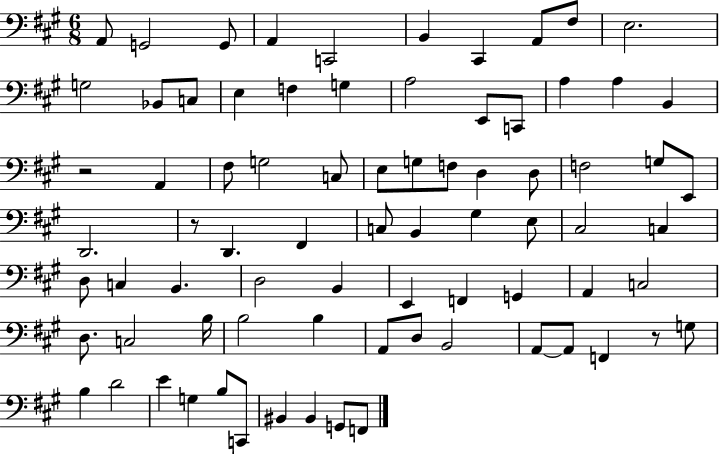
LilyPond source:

{
  \clef bass
  \numericTimeSignature
  \time 6/8
  \key a \major
  a,8 g,2 g,8 | a,4 c,2 | b,4 cis,4 a,8 fis8 | e2. | \break g2 bes,8 c8 | e4 f4 g4 | a2 e,8 c,8 | a4 a4 b,4 | \break r2 a,4 | fis8 g2 c8 | e8 g8 f8 d4 d8 | f2 g8 e,8 | \break d,2. | r8 d,4. fis,4 | c8 b,4 gis4 e8 | cis2 c4 | \break d8 c4 b,4. | d2 b,4 | e,4 f,4 g,4 | a,4 c2 | \break d8. c2 b16 | b2 b4 | a,8 d8 b,2 | a,8~ a,8 f,4 r8 g8 | \break b4 d'2 | e'4 g4 b8 c,8 | bis,4 bis,4 g,8 f,8 | \bar "|."
}